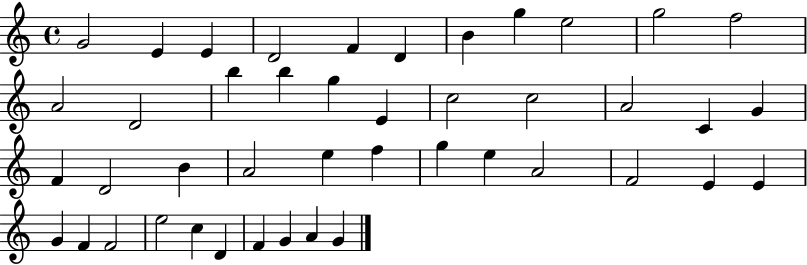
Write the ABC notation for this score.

X:1
T:
M:C
L:1/8
K:C
G4 E2 E2 | D4 F2 D2 | B2 g2 e4 | g4 f4 |
A4 D4 | b2 b2 g2 E2 | c4 c4 | A4 C2 G2 |
F2 D4 B2 | A4 e2 f2 | g2 e2 A4 | F4 E2 E2 |
G2 F2 F4 | e4 c2 D2 | F2 G2 A2 G2 |]